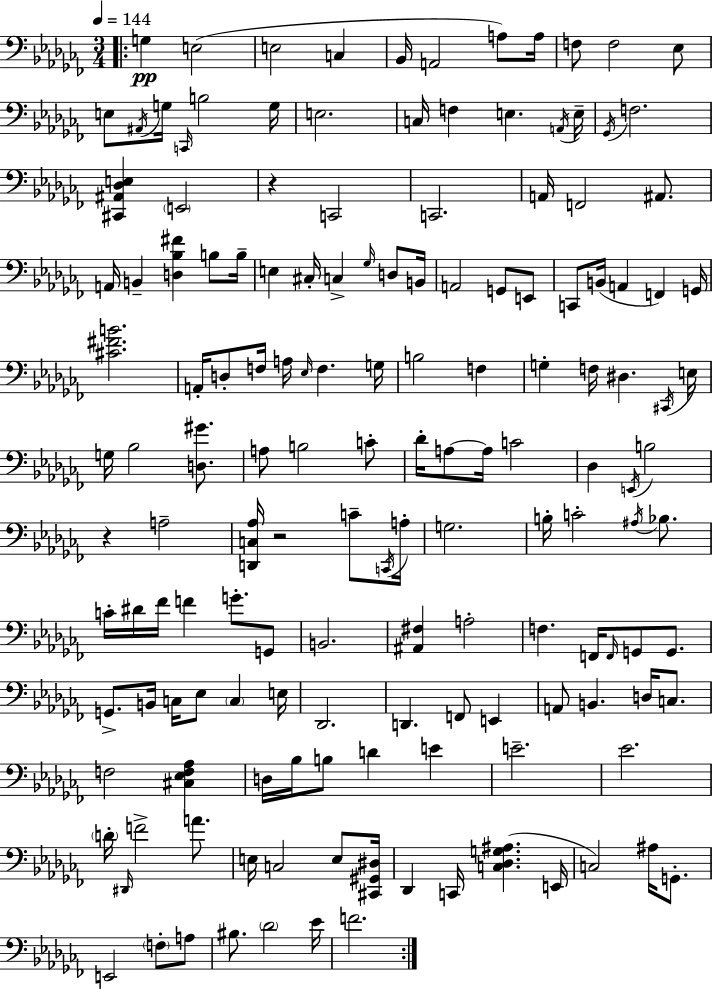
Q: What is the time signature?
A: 3/4